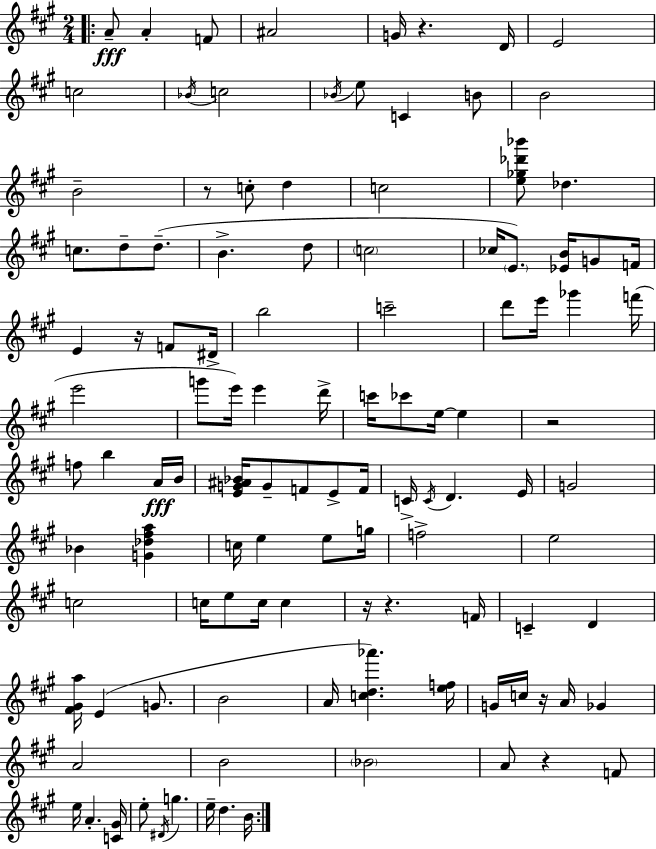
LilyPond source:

{
  \clef treble
  \numericTimeSignature
  \time 2/4
  \key a \major
  \repeat volta 2 { \bar ".|:" a'8--\fff a'4-. f'8 | ais'2 | g'16 r4. d'16 | e'2 | \break c''2 | \acciaccatura { bes'16 } c''2 | \acciaccatura { bes'16 } e''8 c'4 b'8 | b'2 | \break b'2-- | r8 c''8-. d''4 | c''2 | <e'' ges'' des''' bes'''>8 des''4. | \break c''8. d''8-- d''8.--( | b'4.-> d''8 | \parenthesize c''2 | ces''16 \parenthesize e'8.) <ees' b'>16 g'8 f'16 | \break e'4 r16 f'8 dis'16-> | b''2 | c'''2-- | d'''8 e'''16 ges'''4 f'''16( | \break e'''2 | g'''8 e'''16) e'''4 d'''16-> | c'''16 ces'''8 e''16~ e''4 | r2 | \break f''8 b''4 a'16\fff b'16 | <e' g' ais' bes'>16 g'8-- f'8 e'8-> f'16 | c'16-> \acciaccatura { c'16 } d'4. e'16 | g'2 | \break bes'4 <g' des'' fis'' a''>4 | c''16 e''4 e''8 g''16 | f''2-> | e''2 | \break c''2 | c''16 e''8 c''16 c''4 | r16 r4. f'16 | c'4-- d'4 | \break <fis' gis' a''>16 e'4( g'8. | b'2 | a'16 <c'' d'' aes'''>4.) <e'' f''>16 | g'16 c''16 r16 a'16 ges'4 | \break a'2 | b'2 | \parenthesize bes'2 | a'8 r4 f'8 | \break e''16 a'4.-. <c' gis'>16 | e''8-. \acciaccatura { dis'16 } g''4. | e''16-- d''4. b'16 | }
}